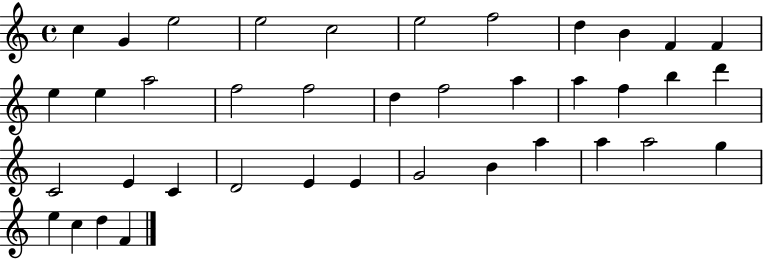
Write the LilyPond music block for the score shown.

{
  \clef treble
  \time 4/4
  \defaultTimeSignature
  \key c \major
  c''4 g'4 e''2 | e''2 c''2 | e''2 f''2 | d''4 b'4 f'4 f'4 | \break e''4 e''4 a''2 | f''2 f''2 | d''4 f''2 a''4 | a''4 f''4 b''4 d'''4 | \break c'2 e'4 c'4 | d'2 e'4 e'4 | g'2 b'4 a''4 | a''4 a''2 g''4 | \break e''4 c''4 d''4 f'4 | \bar "|."
}